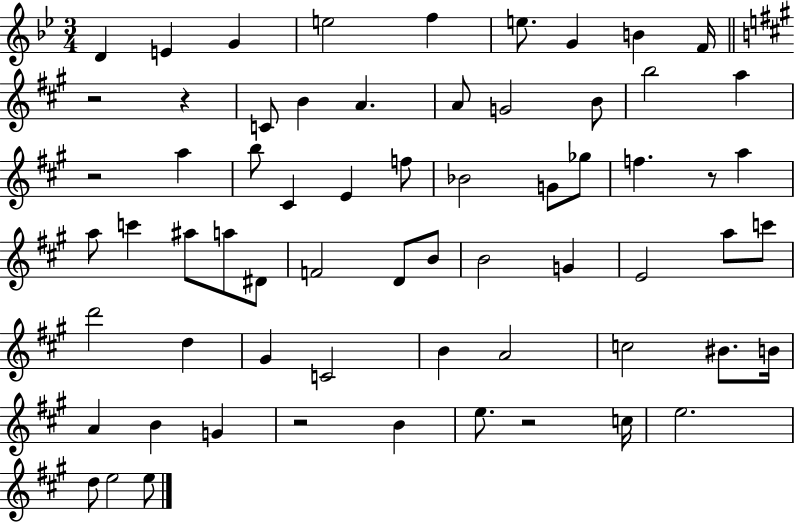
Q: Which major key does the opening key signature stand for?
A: Bb major